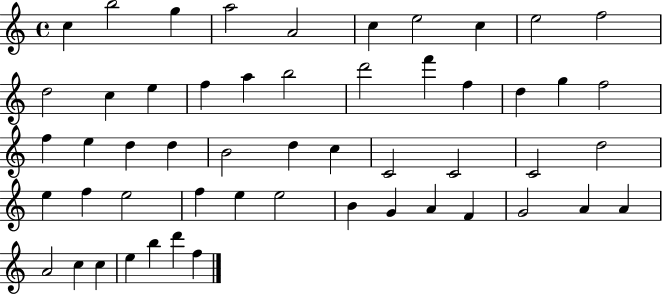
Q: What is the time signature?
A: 4/4